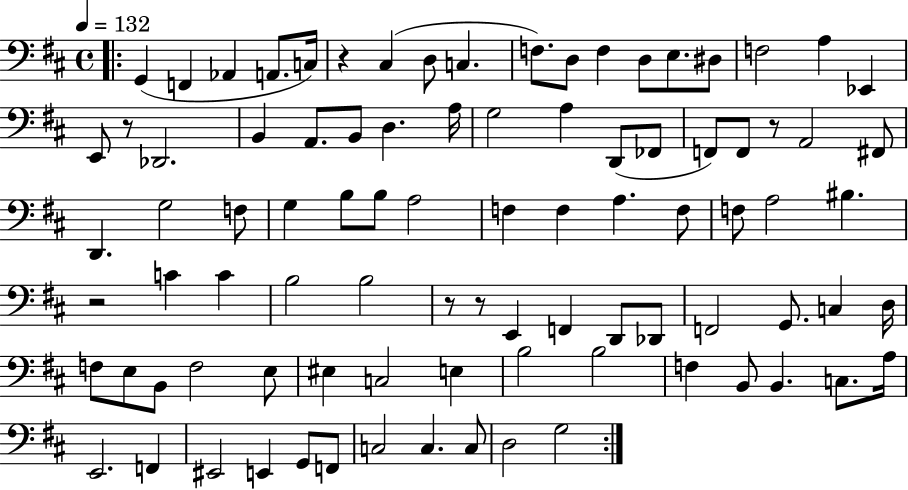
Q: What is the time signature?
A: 4/4